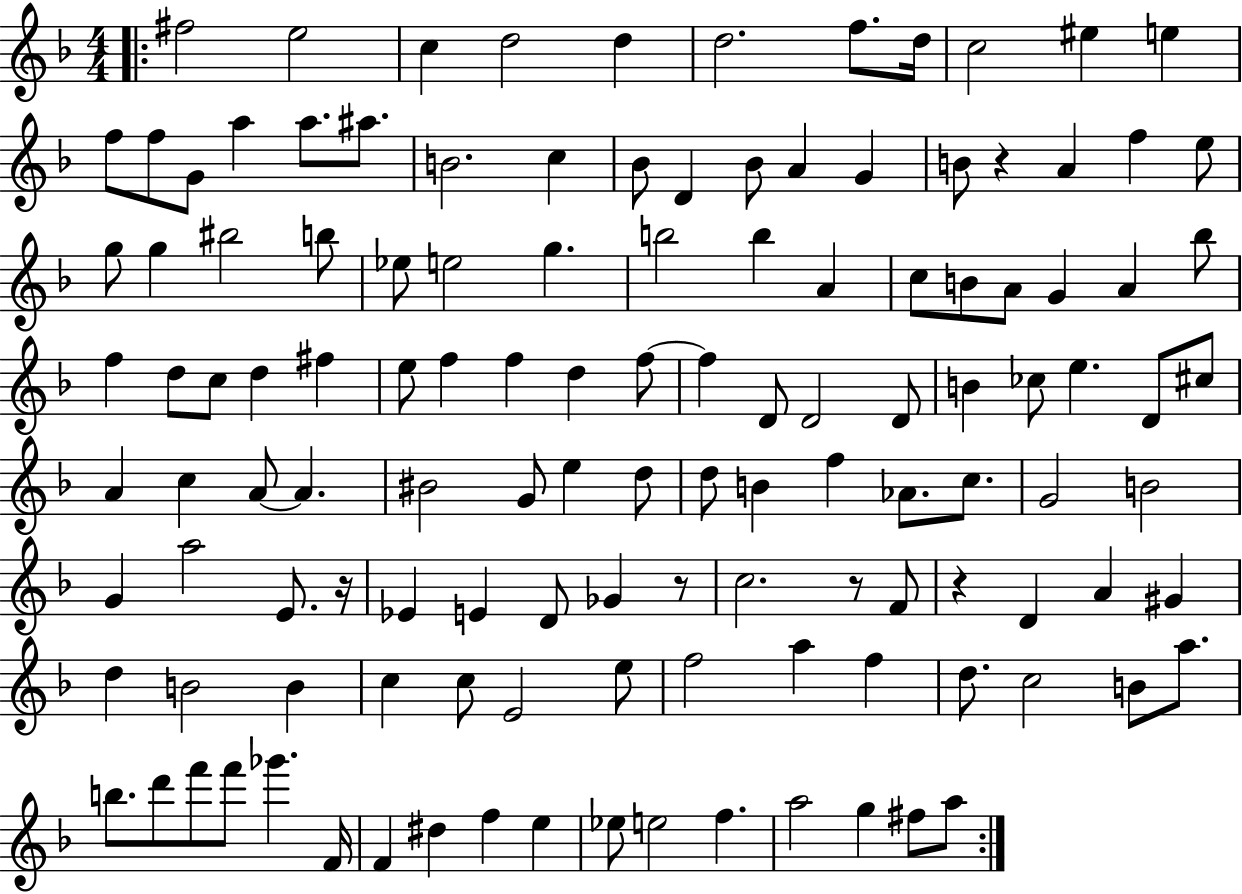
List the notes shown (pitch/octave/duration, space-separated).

F#5/h E5/h C5/q D5/h D5/q D5/h. F5/e. D5/s C5/h E#5/q E5/q F5/e F5/e G4/e A5/q A5/e. A#5/e. B4/h. C5/q Bb4/e D4/q Bb4/e A4/q G4/q B4/e R/q A4/q F5/q E5/e G5/e G5/q B#5/h B5/e Eb5/e E5/h G5/q. B5/h B5/q A4/q C5/e B4/e A4/e G4/q A4/q Bb5/e F5/q D5/e C5/e D5/q F#5/q E5/e F5/q F5/q D5/q F5/e F5/q D4/e D4/h D4/e B4/q Cb5/e E5/q. D4/e C#5/e A4/q C5/q A4/e A4/q. B#4/h G4/e E5/q D5/e D5/e B4/q F5/q Ab4/e. C5/e. G4/h B4/h G4/q A5/h E4/e. R/s Eb4/q E4/q D4/e Gb4/q R/e C5/h. R/e F4/e R/q D4/q A4/q G#4/q D5/q B4/h B4/q C5/q C5/e E4/h E5/e F5/h A5/q F5/q D5/e. C5/h B4/e A5/e. B5/e. D6/e F6/e F6/e Gb6/q. F4/s F4/q D#5/q F5/q E5/q Eb5/e E5/h F5/q. A5/h G5/q F#5/e A5/e